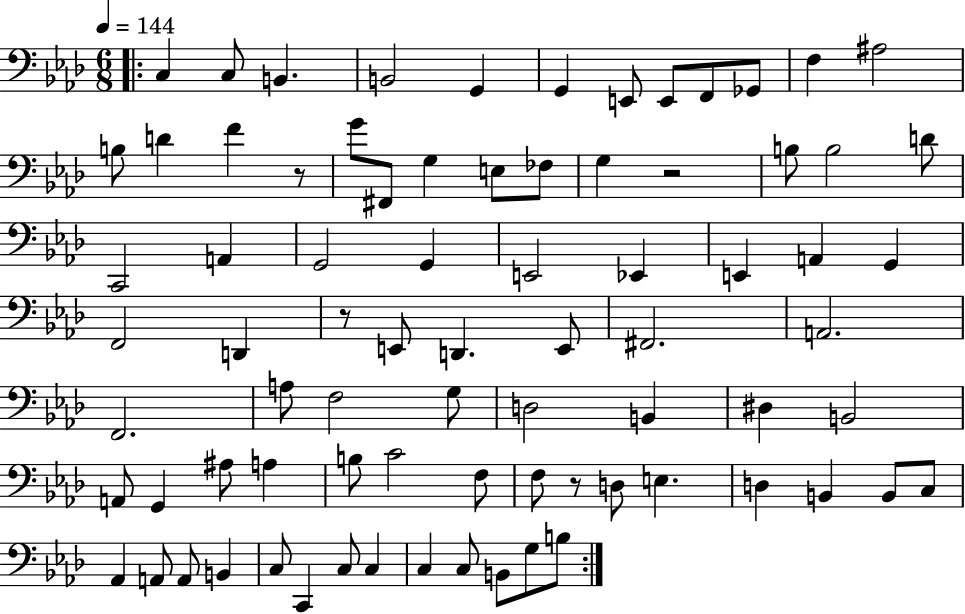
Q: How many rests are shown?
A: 4